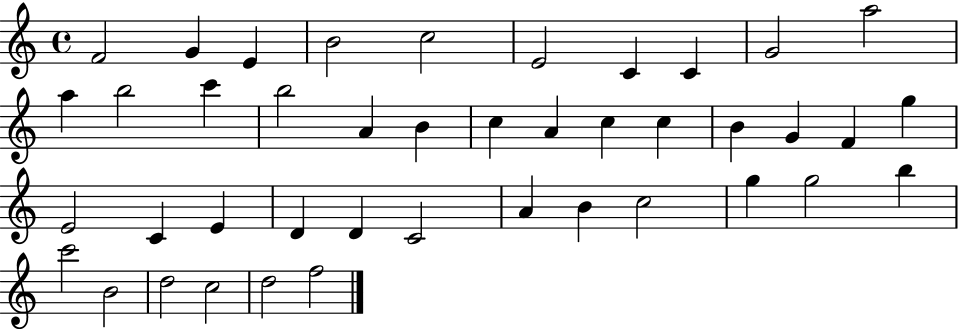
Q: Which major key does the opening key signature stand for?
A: C major